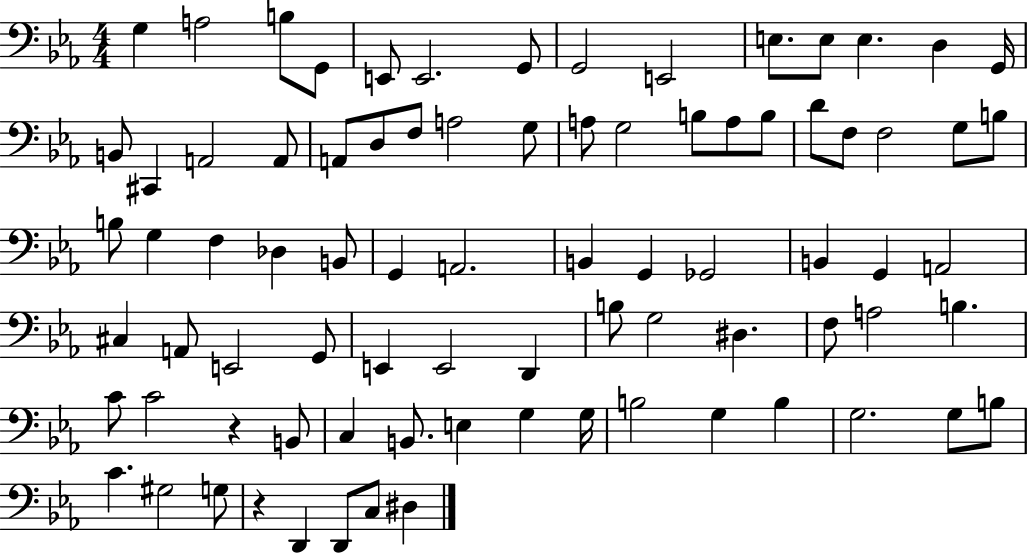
G3/q A3/h B3/e G2/e E2/e E2/h. G2/e G2/h E2/h E3/e. E3/e E3/q. D3/q G2/s B2/e C#2/q A2/h A2/e A2/e D3/e F3/e A3/h G3/e A3/e G3/h B3/e A3/e B3/e D4/e F3/e F3/h G3/e B3/e B3/e G3/q F3/q Db3/q B2/e G2/q A2/h. B2/q G2/q Gb2/h B2/q G2/q A2/h C#3/q A2/e E2/h G2/e E2/q E2/h D2/q B3/e G3/h D#3/q. F3/e A3/h B3/q. C4/e C4/h R/q B2/e C3/q B2/e. E3/q G3/q G3/s B3/h G3/q B3/q G3/h. G3/e B3/e C4/q. G#3/h G3/e R/q D2/q D2/e C3/e D#3/q